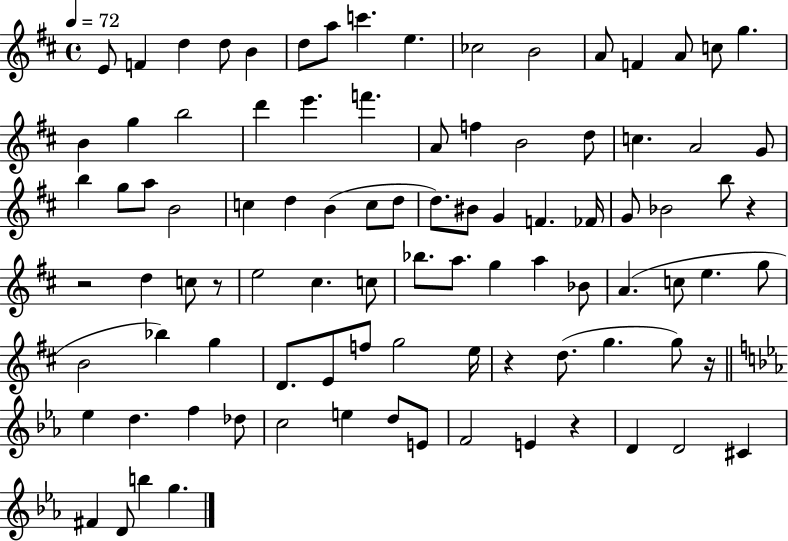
X:1
T:
M:C
L:1/8
Q:1/4=72
K:D
E =F2 d2 d B2 | d a =c'3 e3 | _c4 B4 | A =F2 A =c g3 |
B2 g2 b4 | d'2 e'3 =f'3 | A =f2 B4 d | =c3 A4 G |
b2 g a B4 | =c2 d2 (B2 =c d | d3/2) ^B G2 =F3 _F/2 | G _B4 =b z2 |
z4 d2 =c z | e4 c3 =c | _b3/2 a3/2 g2 a2 _B | (A3 =c e3 g |
B4 _b2) g2 | D3/2 E =f g4 e/2 | z2 (d3/2 g3 g) z/2 ||
K:Eb
e2 d3 f2 _d | c4 =e2 d =E | F4 =E2 z2 | D2 D4 ^C2 |
^F2 D =b2 g3 |]